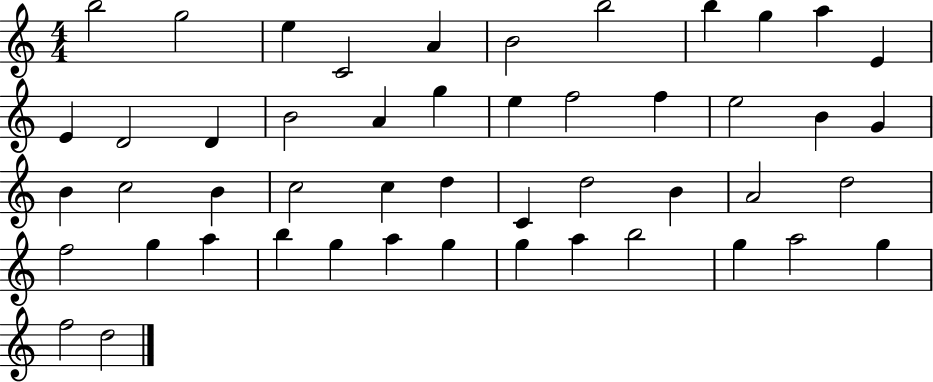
X:1
T:
M:4/4
L:1/8
K:C
b4 g4 | e2 C4 A2 | B4 b4 | b2 g2 a2 E2 |
E2 D4 D2 | B4 A2 g2 | e2 f4 f2 | e4 B2 G2 |
B2 c4 B2 | c4 c2 d2 | C2 d4 B2 | A4 d4 |
f4 g2 a2 | b2 g2 a2 g2 | g2 a2 b4 | g2 a4 g2 |
f4 d4 |]